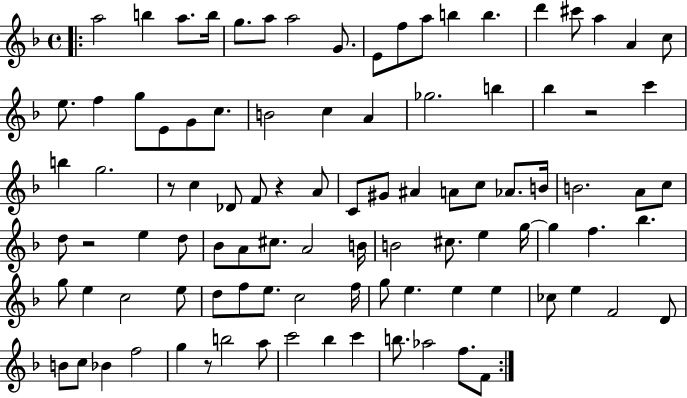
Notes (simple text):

A5/h B5/q A5/e. B5/s G5/e. A5/e A5/h G4/e. E4/e F5/e A5/e B5/q B5/q. D6/q C#6/e A5/q A4/q C5/e E5/e. F5/q G5/e E4/e G4/e C5/e. B4/h C5/q A4/q Gb5/h. B5/q Bb5/q R/h C6/q B5/q G5/h. R/e C5/q Db4/e F4/e R/q A4/e C4/e G#4/e A#4/q A4/e C5/e Ab4/e. B4/s B4/h. A4/e C5/e D5/e R/h E5/q D5/e Bb4/e A4/e C#5/e. A4/h B4/s B4/h C#5/e. E5/q G5/s G5/q F5/q. Bb5/q. G5/e E5/q C5/h E5/e D5/e F5/e E5/e. C5/h F5/s G5/e E5/q. E5/q E5/q Cb5/e E5/q F4/h D4/e B4/e C5/e Bb4/q F5/h G5/q R/e B5/h A5/e C6/h Bb5/q C6/q B5/e. Ab5/h F5/e. F4/e